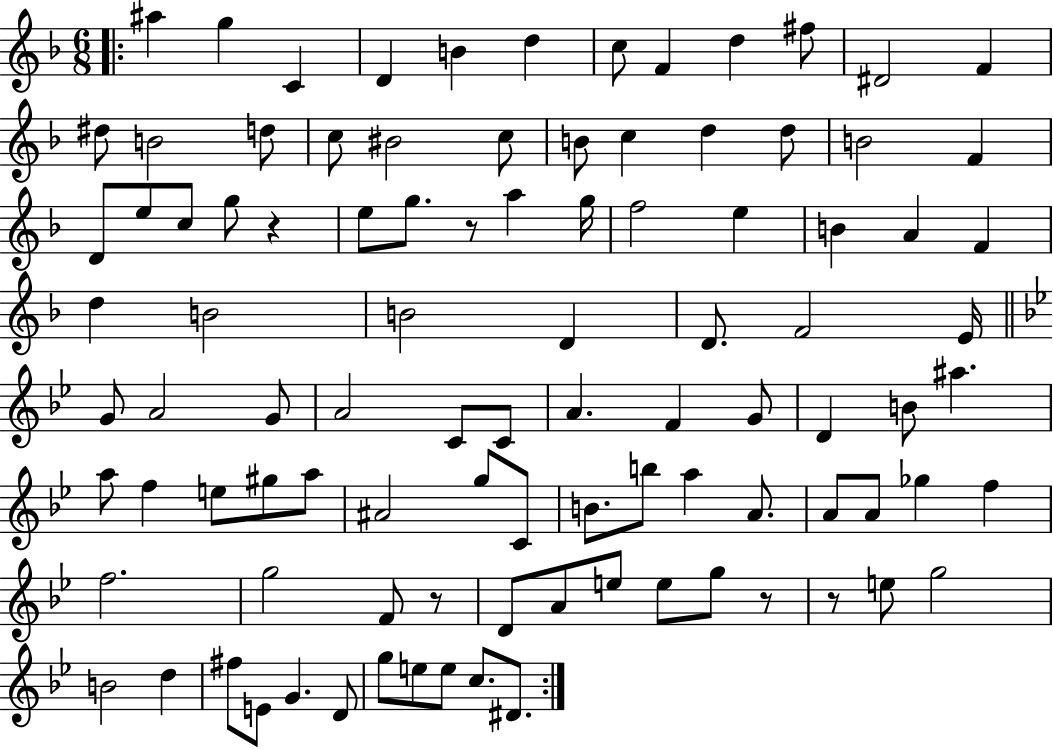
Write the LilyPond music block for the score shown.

{
  \clef treble
  \numericTimeSignature
  \time 6/8
  \key f \major
  \repeat volta 2 { \bar ".|:" ais''4 g''4 c'4 | d'4 b'4 d''4 | c''8 f'4 d''4 fis''8 | dis'2 f'4 | \break dis''8 b'2 d''8 | c''8 bis'2 c''8 | b'8 c''4 d''4 d''8 | b'2 f'4 | \break d'8 e''8 c''8 g''8 r4 | e''8 g''8. r8 a''4 g''16 | f''2 e''4 | b'4 a'4 f'4 | \break d''4 b'2 | b'2 d'4 | d'8. f'2 e'16 | \bar "||" \break \key bes \major g'8 a'2 g'8 | a'2 c'8 c'8 | a'4. f'4 g'8 | d'4 b'8 ais''4. | \break a''8 f''4 e''8 gis''8 a''8 | ais'2 g''8 c'8 | b'8. b''8 a''4 a'8. | a'8 a'8 ges''4 f''4 | \break f''2. | g''2 f'8 r8 | d'8 a'8 e''8 e''8 g''8 r8 | r8 e''8 g''2 | \break b'2 d''4 | fis''8 e'8 g'4. d'8 | g''8 e''8 e''8 c''8. dis'8. | }
}